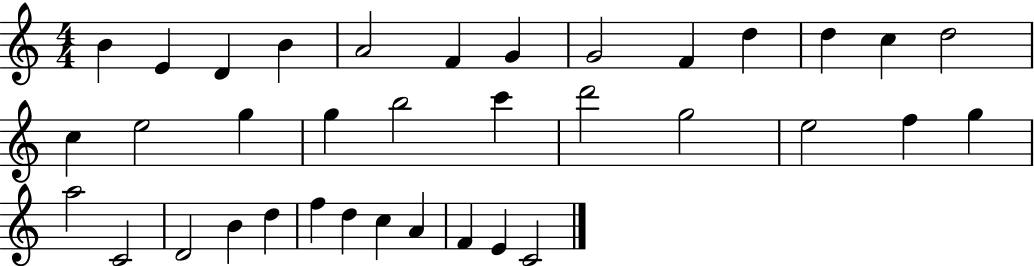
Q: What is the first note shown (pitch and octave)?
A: B4